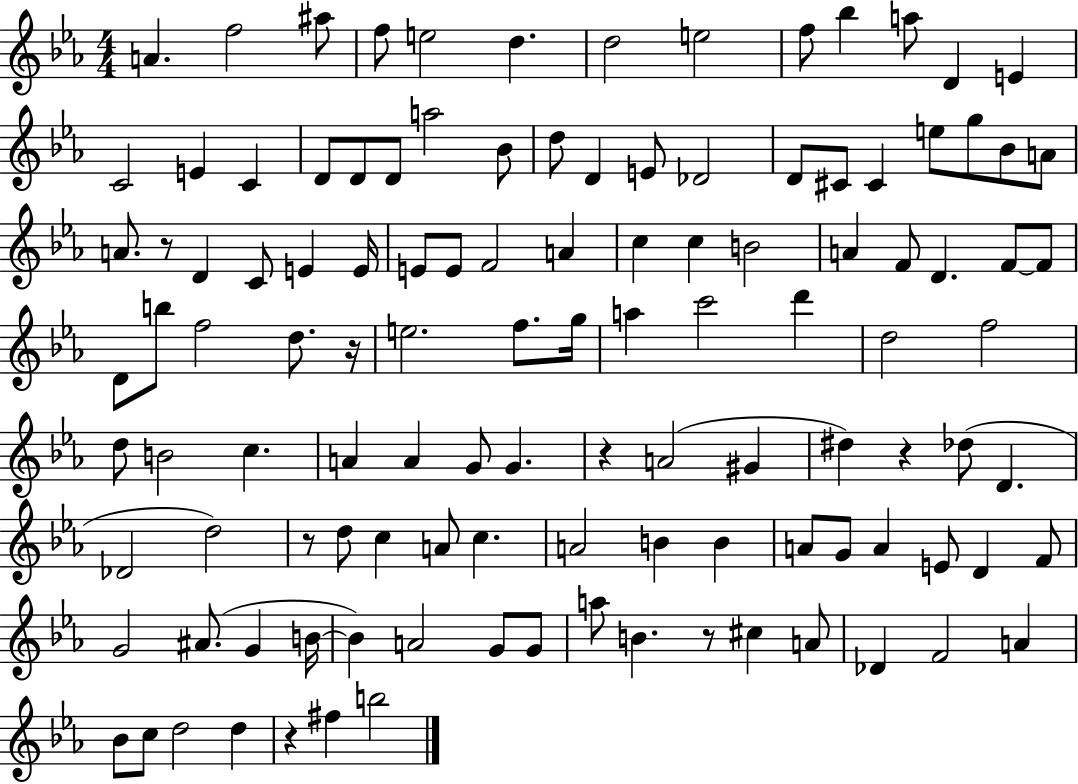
A4/q. F5/h A#5/e F5/e E5/h D5/q. D5/h E5/h F5/e Bb5/q A5/e D4/q E4/q C4/h E4/q C4/q D4/e D4/e D4/e A5/h Bb4/e D5/e D4/q E4/e Db4/h D4/e C#4/e C#4/q E5/e G5/e Bb4/e A4/e A4/e. R/e D4/q C4/e E4/q E4/s E4/e E4/e F4/h A4/q C5/q C5/q B4/h A4/q F4/e D4/q. F4/e F4/e D4/e B5/e F5/h D5/e. R/s E5/h. F5/e. G5/s A5/q C6/h D6/q D5/h F5/h D5/e B4/h C5/q. A4/q A4/q G4/e G4/q. R/q A4/h G#4/q D#5/q R/q Db5/e D4/q. Db4/h D5/h R/e D5/e C5/q A4/e C5/q. A4/h B4/q B4/q A4/e G4/e A4/q E4/e D4/q F4/e G4/h A#4/e. G4/q B4/s B4/q A4/h G4/e G4/e A5/e B4/q. R/e C#5/q A4/e Db4/q F4/h A4/q Bb4/e C5/e D5/h D5/q R/q F#5/q B5/h